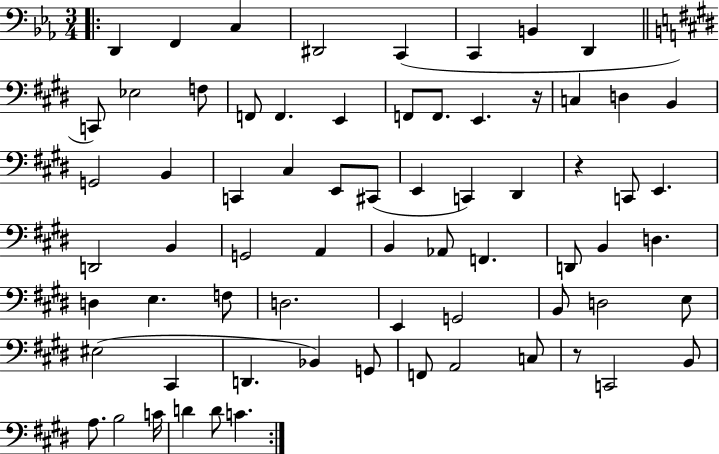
D2/q F2/q C3/q D#2/h C2/q C2/q B2/q D2/q C2/e Eb3/h F3/e F2/e F2/q. E2/q F2/e F2/e. E2/q. R/s C3/q D3/q B2/q G2/h B2/q C2/q C#3/q E2/e C#2/e E2/q C2/q D#2/q R/q C2/e E2/q. D2/h B2/q G2/h A2/q B2/q Ab2/e F2/q. D2/e B2/q D3/q. D3/q E3/q. F3/e D3/h. E2/q G2/h B2/e D3/h E3/e E#3/h C#2/q D2/q. Bb2/q G2/e F2/e A2/h C3/e R/e C2/h B2/e A3/e. B3/h C4/s D4/q D4/e C4/q.